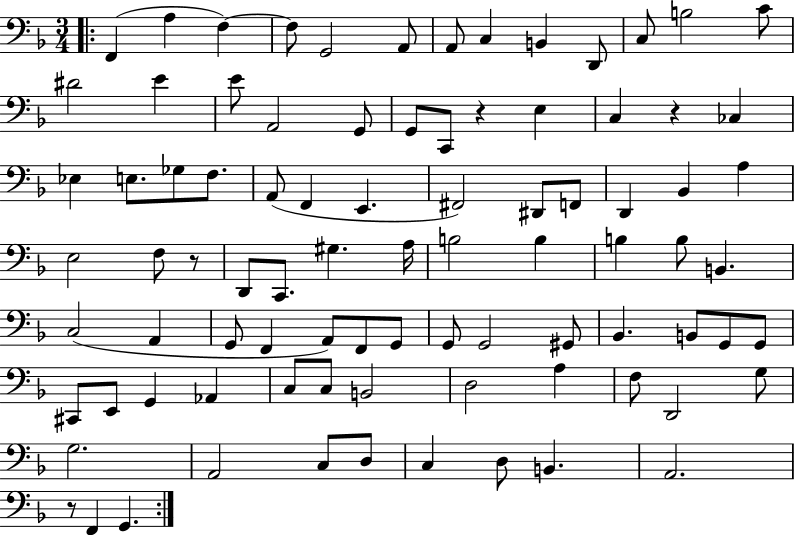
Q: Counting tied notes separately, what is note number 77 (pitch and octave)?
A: D3